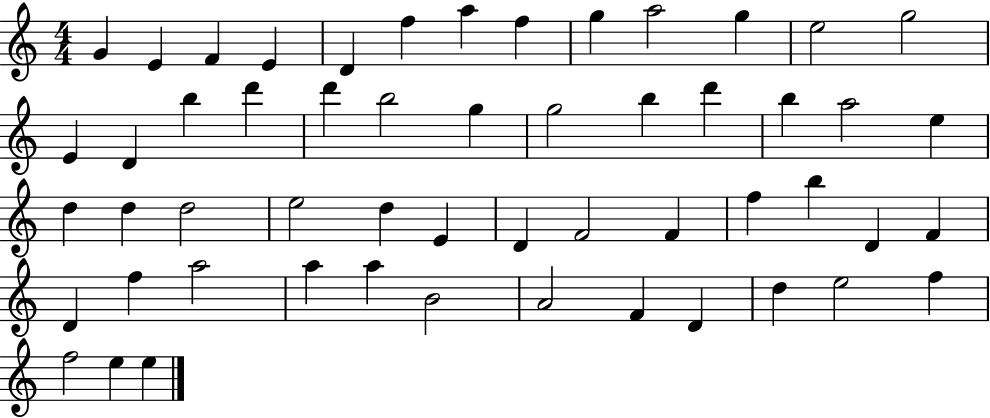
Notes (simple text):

G4/q E4/q F4/q E4/q D4/q F5/q A5/q F5/q G5/q A5/h G5/q E5/h G5/h E4/q D4/q B5/q D6/q D6/q B5/h G5/q G5/h B5/q D6/q B5/q A5/h E5/q D5/q D5/q D5/h E5/h D5/q E4/q D4/q F4/h F4/q F5/q B5/q D4/q F4/q D4/q F5/q A5/h A5/q A5/q B4/h A4/h F4/q D4/q D5/q E5/h F5/q F5/h E5/q E5/q